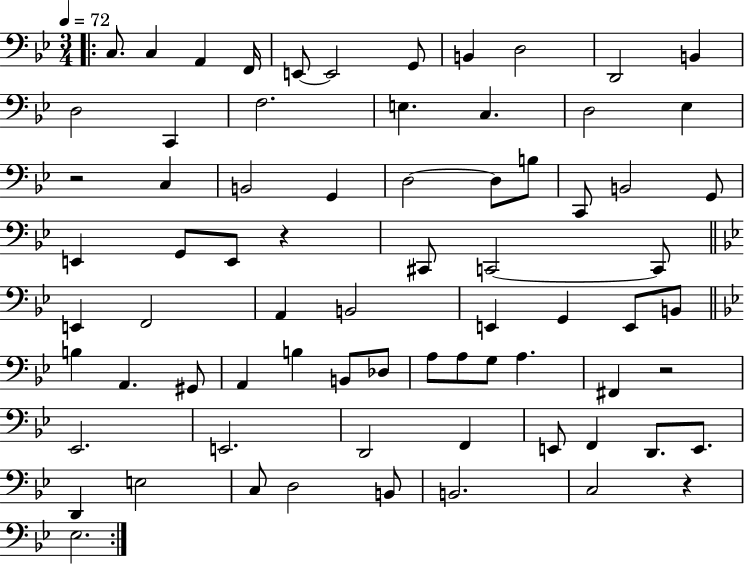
X:1
T:
M:3/4
L:1/8
Q:1/4=72
K:Bb clef=bass
|: C,3/2 C,2 A,,2 F,,/2 | =E,,- =E,,4 G,, | =B,,2 D,4 | D,,4 =B,,2 |
D,4 C,,2 | F,6 | =E,3 C,3 | D,4 E,2 |
z4 C,2 | =B,,4 G,,2 | D,4- D, =B, | C,, =B,,4 G,, |
=E,,2 G,, =E,, z2 | ^C,, =C,,4- =C,, ||
K:Bb clef=bass
=E,,2 F,,4 | A,,2 =B,,4 | =E,,2 G,,2 =E,, =B,, ||
K:Gm clef=bass
=B,2 A,,3 ^G,, | A,,2 =B,2 =B,, _D, | A, A, G, A,3 | ^F,,2 z4 |
E,,6 | =E,,6 | D,,4 F,,2 | =E,, F,,2 D,,3/2 =E,,3/2 |
D,,2 =E,4 | C, D,4 =B,, | =B,,6 | C,4 z2 |
E,6 :|